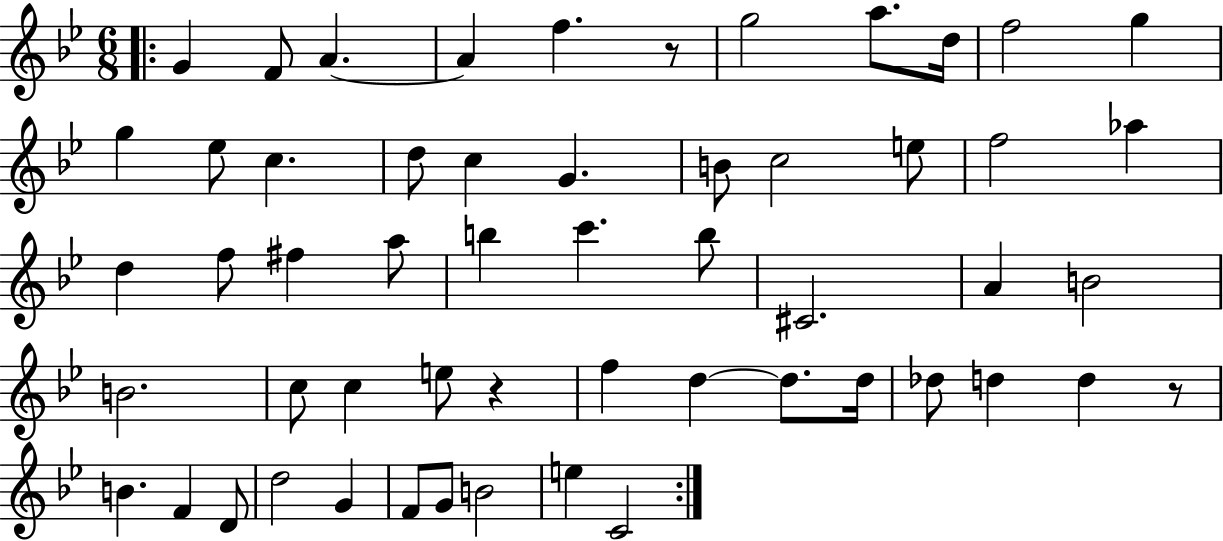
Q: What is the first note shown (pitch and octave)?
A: G4